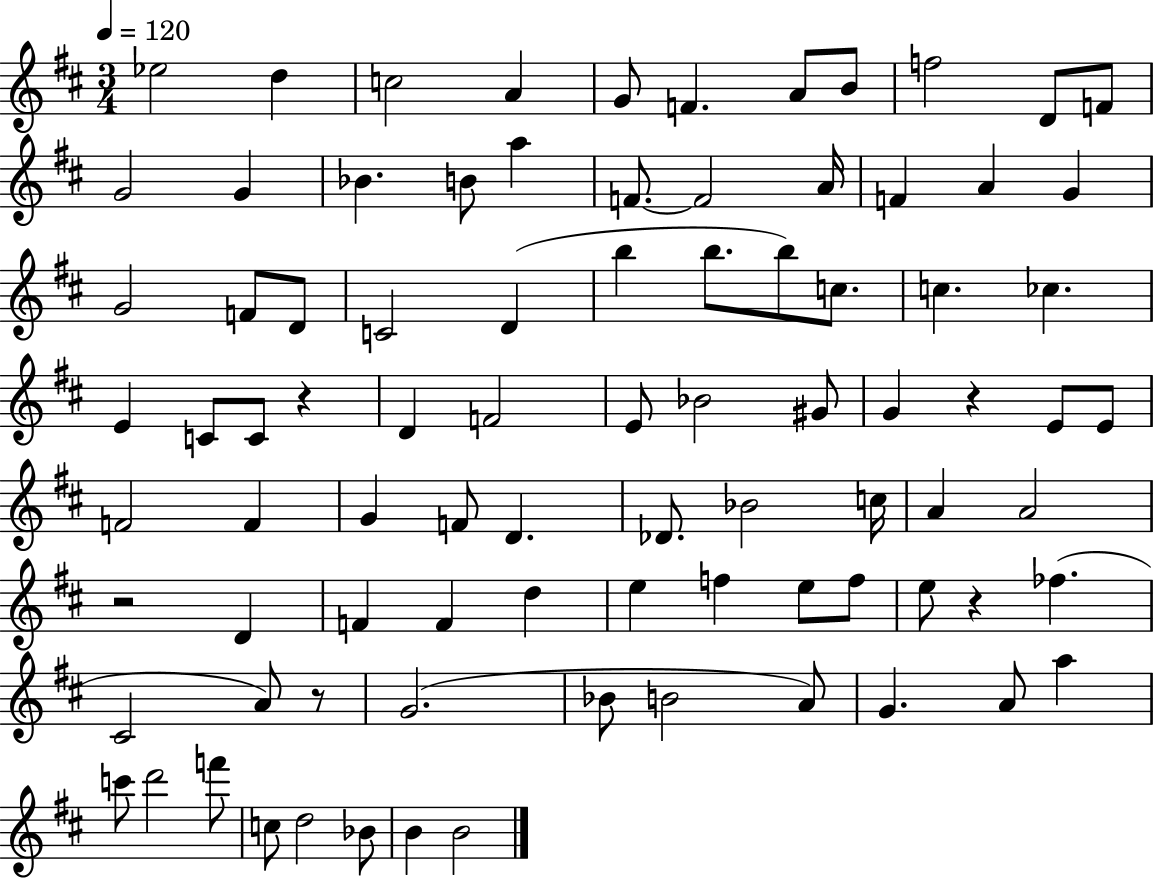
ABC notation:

X:1
T:
M:3/4
L:1/8
Q:1/4=120
K:D
_e4 d2 | =c4 A2 | G =F3 A B | =f4 D =F |
G4 G2 | _B3 =B a2 | =F3/2- =F4 A/2 | =F2 A2 G2 |
G4 =F D | =C4 (D2 | b2 b3/2 b) =c3/2 | =c3 _c3 |
E2 =C =C z2 | D2 =F4 | E _B4 ^G | G2 z2 E E |
=F4 =F2 | G2 =F D3 | _D3/2 _B4 =c/2 | A2 A4 |
z4 D2 | =F2 =F2 d2 | e2 =f2 e =f | e z2 (_f3 |
C4 A) z | (G6 | _B =B4 A) | G3 A a2 |
=c' d'4 =f' | =c d4 _B | B2 B4 |]